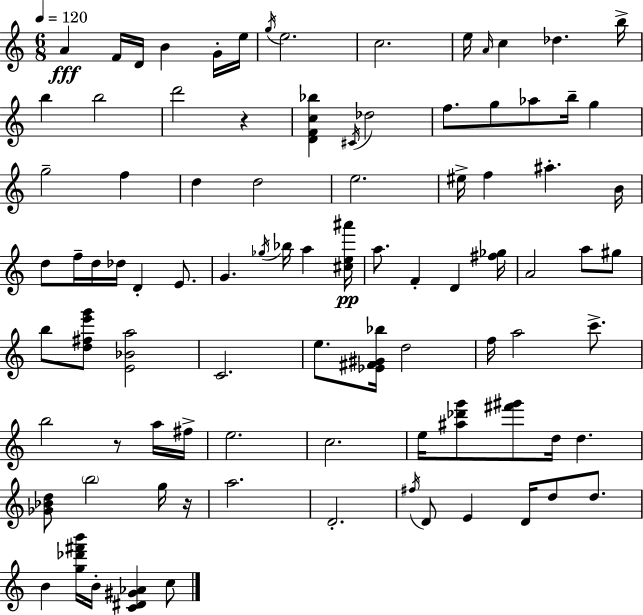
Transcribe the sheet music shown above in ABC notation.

X:1
T:
M:6/8
L:1/8
Q:1/4=120
K:C
!fff!A2 F/2 D/2 B2 .G/2 e/2 | {/g/2} e6 | c6 | e/2 {A/2} c2 _d3 !accent!b/2 |
b2 b4 | d'4 z2 | [DFc_b]2 {/^C/2} _d4 | f3/2 g _a !tenuto!b/2 g2 |
!tenuto!g4 f2 | d2 d4 | e6 | !accent!^e/2 f2 .^a3 B/2 |
d !tenuto!f/2 d/2 _d/2 .=D2 E3/2 | G3 {/_g/2} _b/2 a2 !pp![^ce^a']/2 | a3/2 .F2 D2 [^f_g]/2 | A4 a ^g |
b [d^fe'g'] [E_Ba]4 | C6 | e3/2 [_E^F^G_b]/2 d4 | f/2 a4 !accent!c'3/2 |
b4 z a/2 !accent!^f/2 | e6 | c6 | e/2 [^a_d'g'] [^f'^g'] =d/2 =d3 |
[_G_Bd] =b4 =g/2 z/2 | a6 | .D6 | {/^f/2} D E2 D/2 d d3/2 |
B2 [g_d'^f'b']/2 .B/2 [C^D^G_A]2 c |]